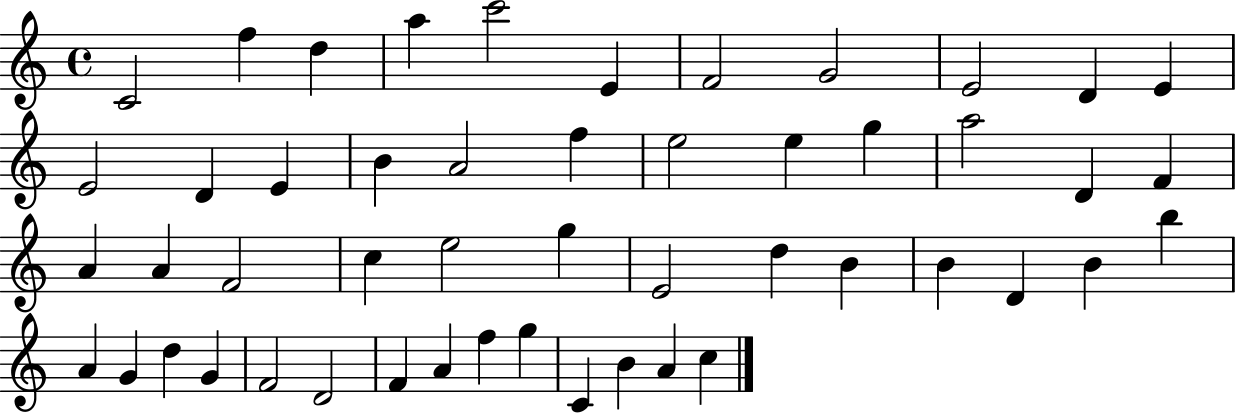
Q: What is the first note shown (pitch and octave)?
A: C4